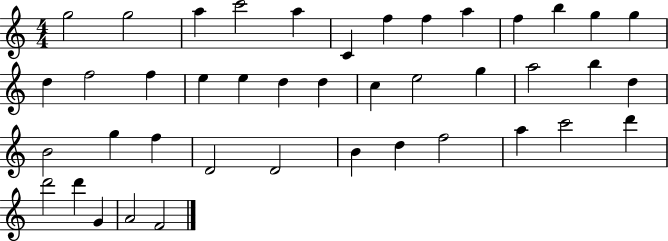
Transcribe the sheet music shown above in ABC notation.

X:1
T:
M:4/4
L:1/8
K:C
g4 g4 | a2 c'4 a2 | C2 f2 f2 a2 | f2 b2 g2 g2 |
d2 f4 f2 | e2 e2 d2 d2 | c2 e4 g2 | a4 b2 d2 |
B4 g2 f2 | D4 D4 | B2 d2 f4 | a2 c'4 d'2 |
d'4 d'2 G2 | A4 F4 |]